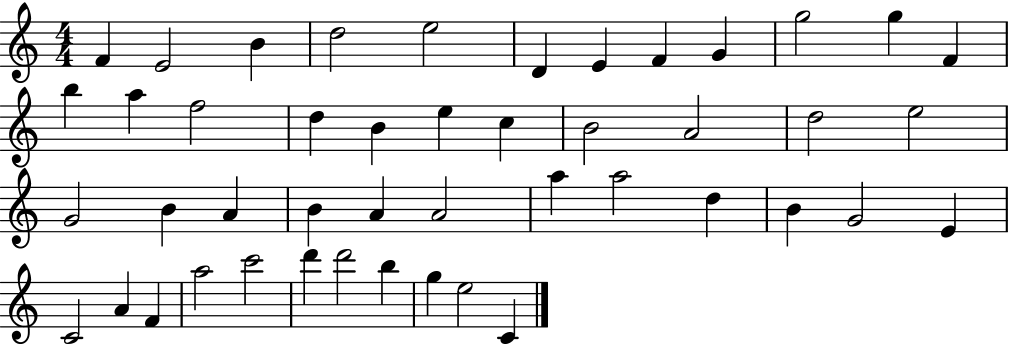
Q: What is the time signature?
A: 4/4